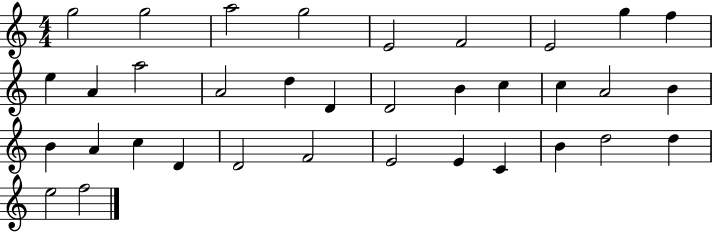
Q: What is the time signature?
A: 4/4